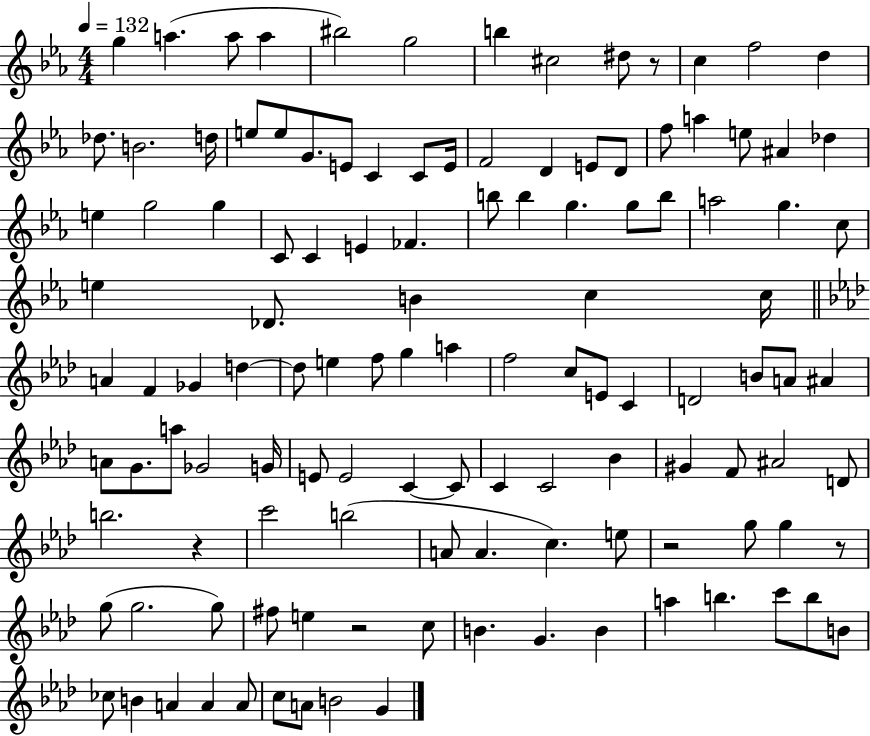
{
  \clef treble
  \numericTimeSignature
  \time 4/4
  \key ees \major
  \tempo 4 = 132
  g''4 a''4.( a''8 a''4 | bis''2) g''2 | b''4 cis''2 dis''8 r8 | c''4 f''2 d''4 | \break des''8. b'2. d''16 | e''8 e''8 g'8. e'8 c'4 c'8 e'16 | f'2 d'4 e'8 d'8 | f''8 a''4 e''8 ais'4 des''4 | \break e''4 g''2 g''4 | c'8 c'4 e'4 fes'4. | b''8 b''4 g''4. g''8 b''8 | a''2 g''4. c''8 | \break e''4 des'8. b'4 c''4 c''16 | \bar "||" \break \key aes \major a'4 f'4 ges'4 d''4~ | d''8 e''4 f''8 g''4 a''4 | f''2 c''8 e'8 c'4 | d'2 b'8 a'8 ais'4 | \break a'8 g'8. a''8 ges'2 g'16 | e'8 e'2 c'4~ c'8 | c'4 c'2 bes'4 | gis'4 f'8 ais'2 d'8 | \break b''2. r4 | c'''2 b''2( | a'8 a'4. c''4.) e''8 | r2 g''8 g''4 r8 | \break g''8( g''2. g''8) | fis''8 e''4 r2 c''8 | b'4. g'4. b'4 | a''4 b''4. c'''8 b''8 b'8 | \break ces''8 b'4 a'4 a'4 a'8 | c''8 a'8 b'2 g'4 | \bar "|."
}